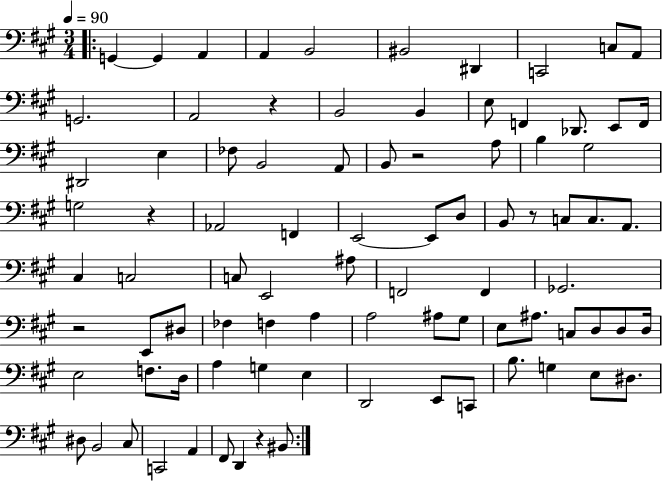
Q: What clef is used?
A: bass